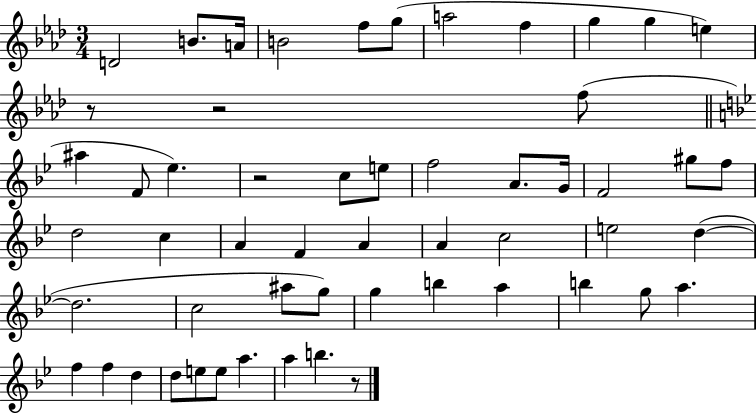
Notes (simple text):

D4/h B4/e. A4/s B4/h F5/e G5/e A5/h F5/q G5/q G5/q E5/q R/e R/h F5/e A#5/q F4/e Eb5/q. R/h C5/e E5/e F5/h A4/e. G4/s F4/h G#5/e F5/e D5/h C5/q A4/q F4/q A4/q A4/q C5/h E5/h D5/q D5/h. C5/h A#5/e G5/e G5/q B5/q A5/q B5/q G5/e A5/q. F5/q F5/q D5/q D5/e E5/e E5/e A5/q. A5/q B5/q. R/e